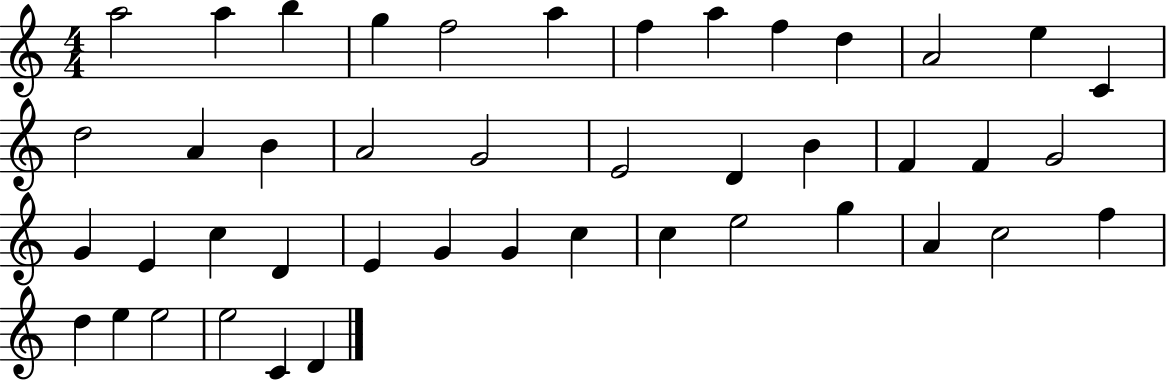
A5/h A5/q B5/q G5/q F5/h A5/q F5/q A5/q F5/q D5/q A4/h E5/q C4/q D5/h A4/q B4/q A4/h G4/h E4/h D4/q B4/q F4/q F4/q G4/h G4/q E4/q C5/q D4/q E4/q G4/q G4/q C5/q C5/q E5/h G5/q A4/q C5/h F5/q D5/q E5/q E5/h E5/h C4/q D4/q